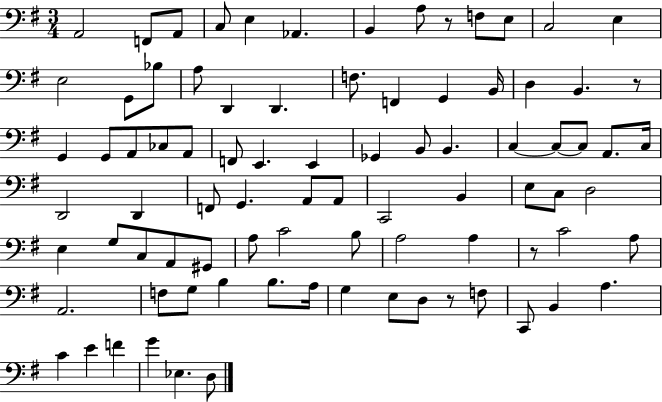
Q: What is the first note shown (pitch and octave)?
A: A2